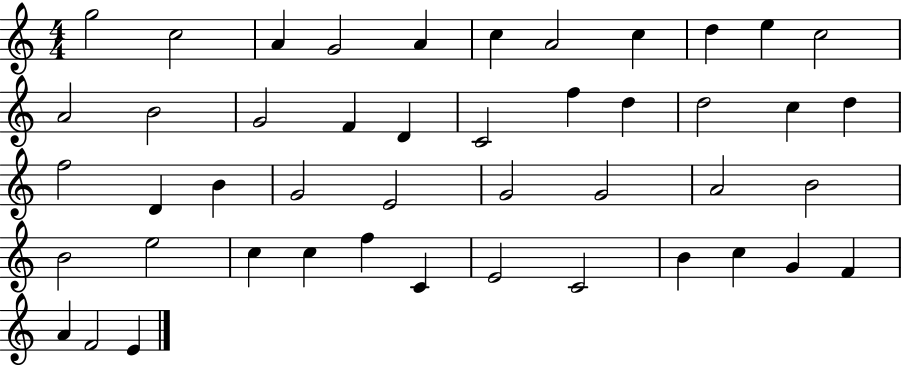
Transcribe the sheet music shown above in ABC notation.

X:1
T:
M:4/4
L:1/8
K:C
g4 c4 | A2 G4 A2 | c2 A4 c2 | d2 e2 c4 |
A4 B4 | G4 F2 D2 | C4 f2 d2 | d4 c2 d2 |
f4 D2 B2 | G4 E4 | G4 G4 | A4 B4 |
B4 e4 | c2 c2 f2 C2 | E4 C4 | B2 c2 G2 F2 |
A2 F4 E2 |]